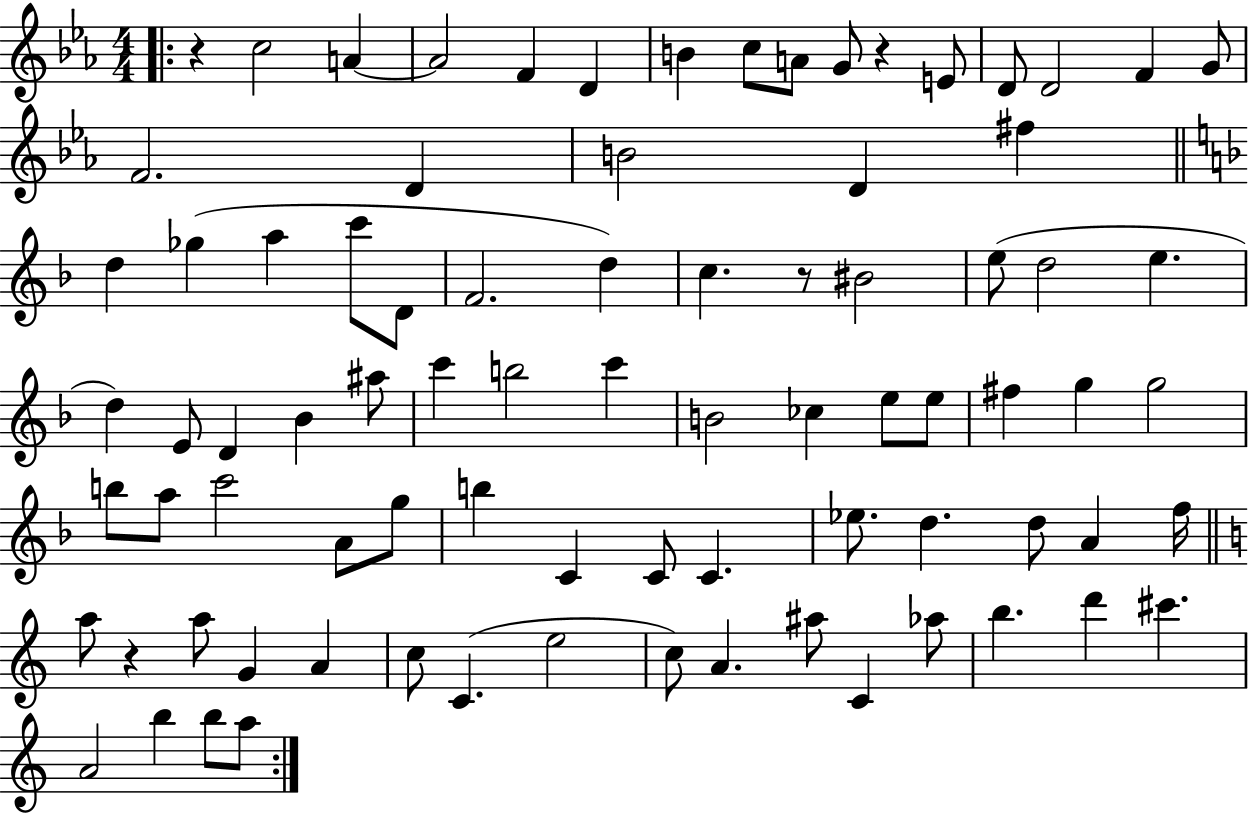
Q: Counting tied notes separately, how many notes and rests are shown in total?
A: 83